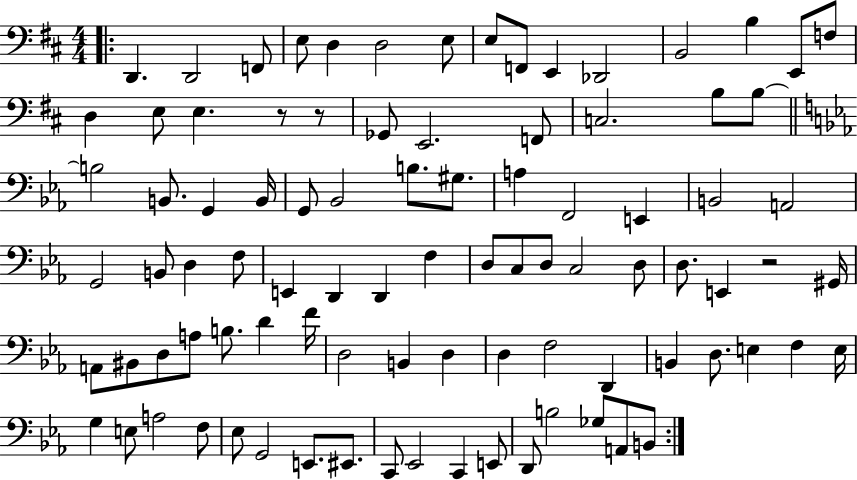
X:1
T:
M:4/4
L:1/8
K:D clef=bass
|: D,,3 D,,4 =F,, | E, D,2 D,4 E, | E, =F,, E,,2 _D,,4 | B,,4 B,2 E,, =F, |
D,2 E, E,3 z z | _G,, E,,6 =F,, | =C,6 B, B,- ||
K:Cm clef=bass
=B,4 =B,,3/2 G,,2 =B,,/2 | G,, B,,4 =B,3/2 ^G,3/2 | =A,2 F,,4 =E,,2 | =B,,4 =A,,4 |
G,,4 =B,, D,2 F, | =E,,2 D,,2 D,,2 F,2 | D, C, D, C,4 D, | D,3/2 =E,,2 z4 ^G,,/2 |
=A,, ^B,, D, =A, =B,3/2 D2 F/2 | D,4 =B,,2 D,2 | D,2 F,4 D,,2 | =B,,2 D,3/2 =E,2 F,2 =E,/2 |
G,2 =E, =A,4 F, | E, G,,4 =E,,3/2 ^E,,3/2 | C,, E,,4 C,,2 =E,, | D,, =B,4 _G, =A,, =B,, :|